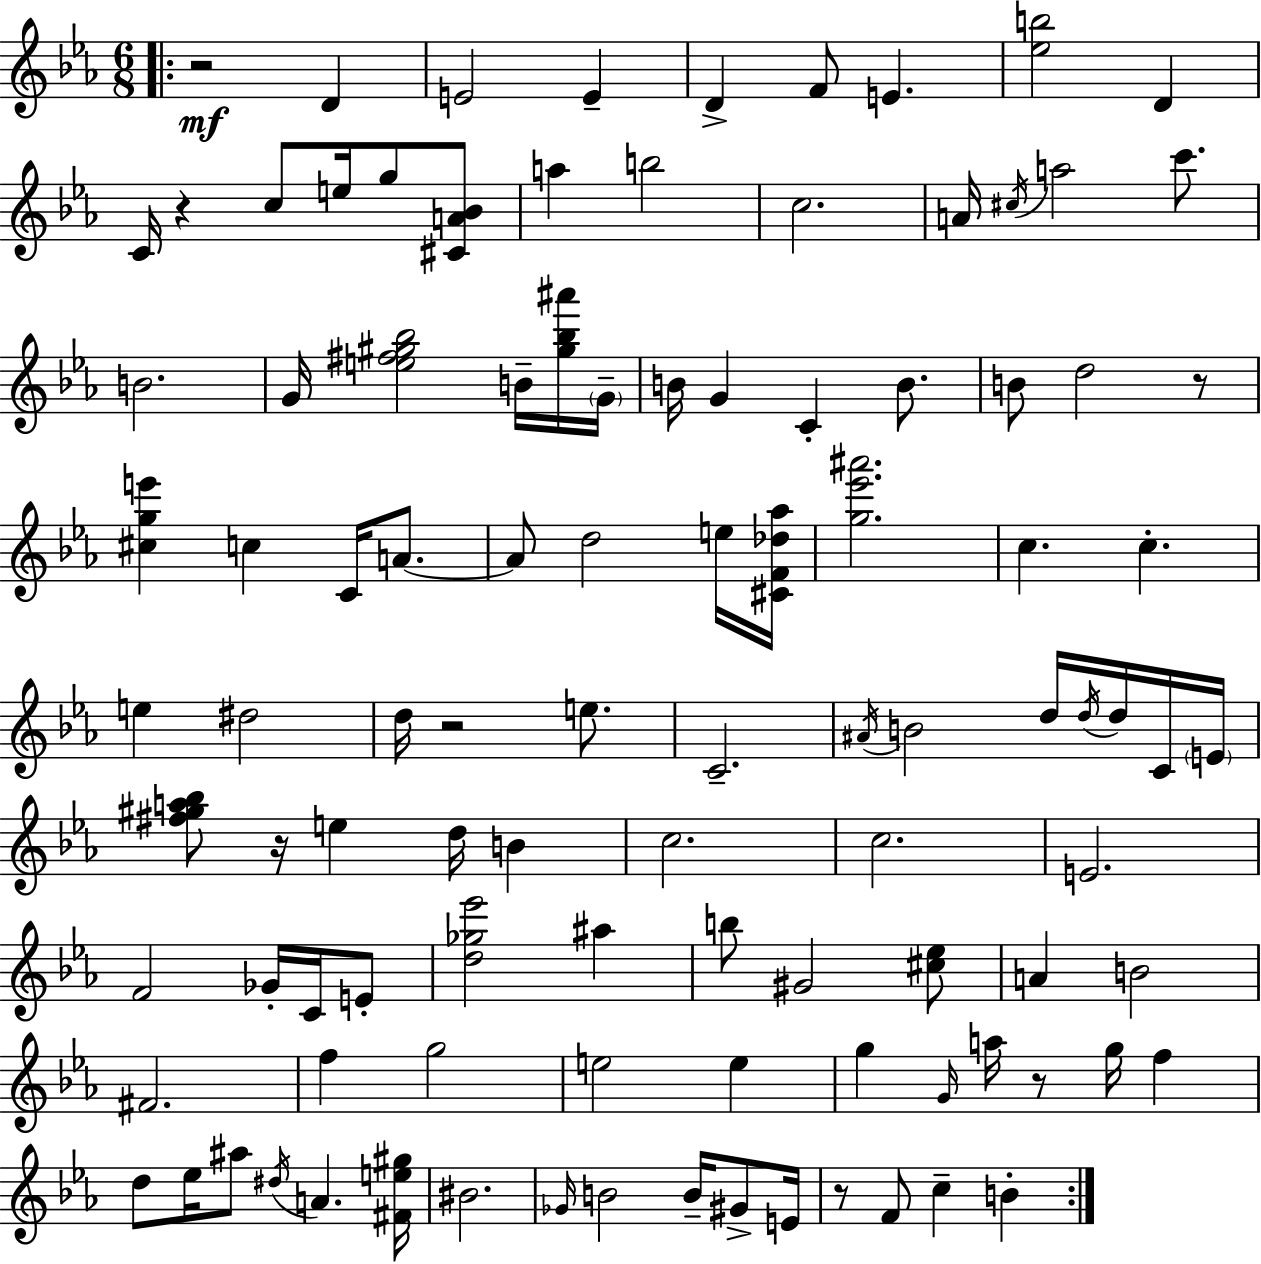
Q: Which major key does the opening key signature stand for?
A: Eb major